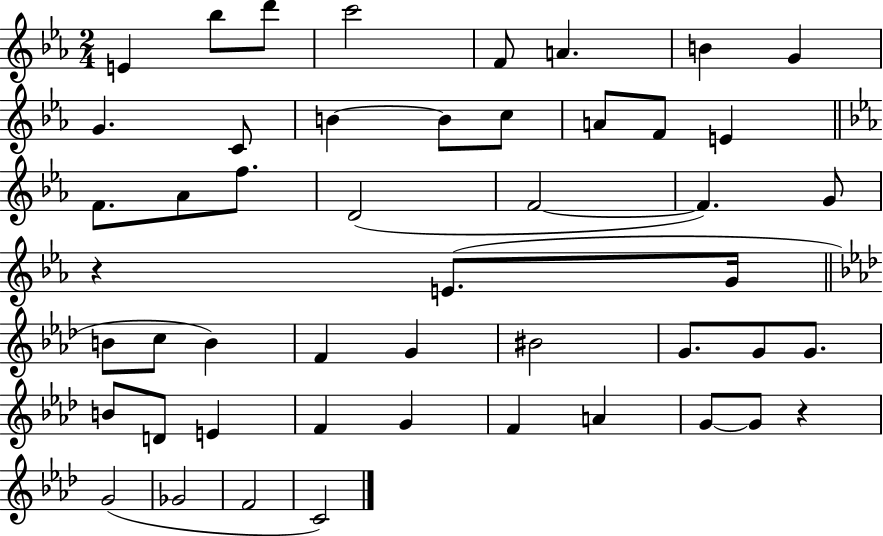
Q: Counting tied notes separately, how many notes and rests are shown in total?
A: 49